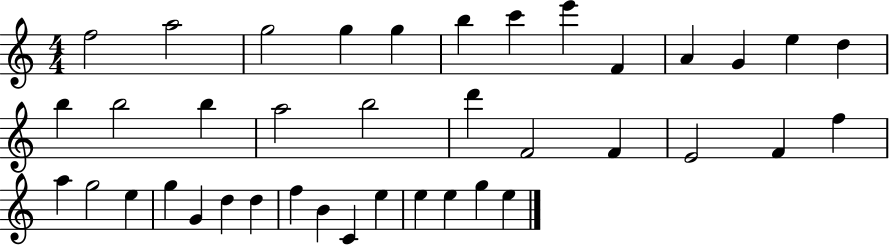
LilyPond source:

{
  \clef treble
  \numericTimeSignature
  \time 4/4
  \key c \major
  f''2 a''2 | g''2 g''4 g''4 | b''4 c'''4 e'''4 f'4 | a'4 g'4 e''4 d''4 | \break b''4 b''2 b''4 | a''2 b''2 | d'''4 f'2 f'4 | e'2 f'4 f''4 | \break a''4 g''2 e''4 | g''4 g'4 d''4 d''4 | f''4 b'4 c'4 e''4 | e''4 e''4 g''4 e''4 | \break \bar "|."
}